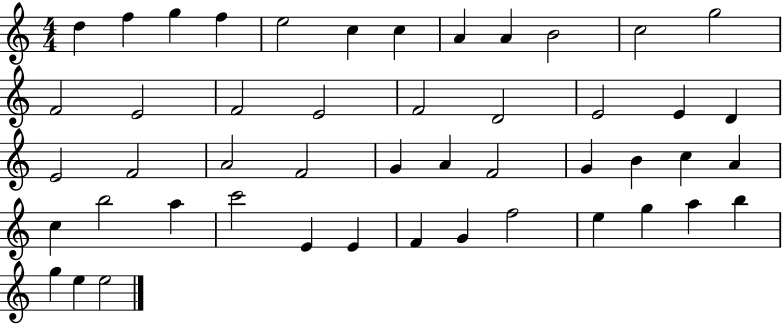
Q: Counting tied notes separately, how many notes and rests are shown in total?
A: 48